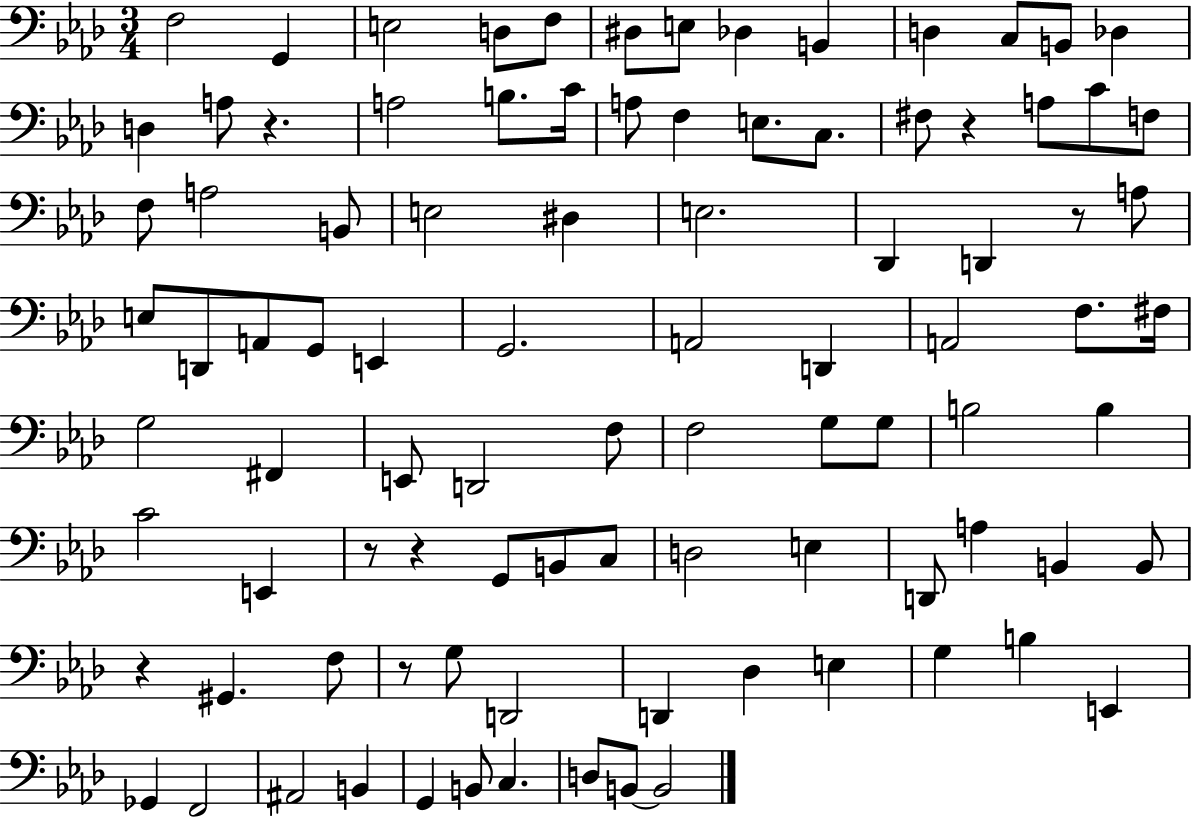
F3/h G2/q E3/h D3/e F3/e D#3/e E3/e Db3/q B2/q D3/q C3/e B2/e Db3/q D3/q A3/e R/q. A3/h B3/e. C4/s A3/e F3/q E3/e. C3/e. F#3/e R/q A3/e C4/e F3/e F3/e A3/h B2/e E3/h D#3/q E3/h. Db2/q D2/q R/e A3/e E3/e D2/e A2/e G2/e E2/q G2/h. A2/h D2/q A2/h F3/e. F#3/s G3/h F#2/q E2/e D2/h F3/e F3/h G3/e G3/e B3/h B3/q C4/h E2/q R/e R/q G2/e B2/e C3/e D3/h E3/q D2/e A3/q B2/q B2/e R/q G#2/q. F3/e R/e G3/e D2/h D2/q Db3/q E3/q G3/q B3/q E2/q Gb2/q F2/h A#2/h B2/q G2/q B2/e C3/q. D3/e B2/e B2/h